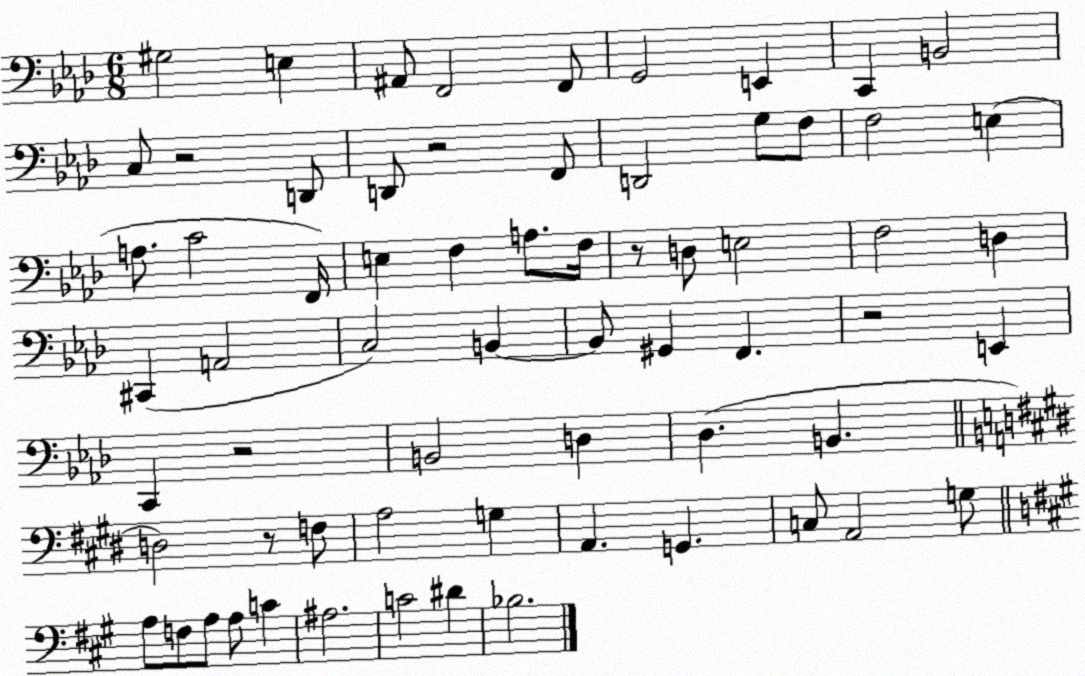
X:1
T:
M:6/8
L:1/8
K:Ab clef=bass
^G,4 =E,2 | ^A,, F,,4 F,, | G,,4 =E,,2 | C,,2 =B,,4 |
C, z4 =D,, | =D,, z4 F,, | =D,,4 G, F, | F,4 (=E,2 |
=A,3/2 C4 F,,/2) | =E,2 F,2 =A,3/2 F,/2 | z =D, =E,4 | F,4 =D,2 |
(^C,,2 =A,,4 | C,4) =B,,2- | =B,, ^G,,2 F,,3 | z4 =E,,2 |
C,,2 z4 | =B,,4 =D,2 | (D,3 =B,,3 ||
K:E clef=bass
=D,4) z =F, | A,4 =G,2 | A,,3 =G,,3 | =C, A,,4 =G, ||
K:A clef=bass
A, =F, A, A, =C2 | ^A,6 | =C4 ^D2 | _B,6 |]